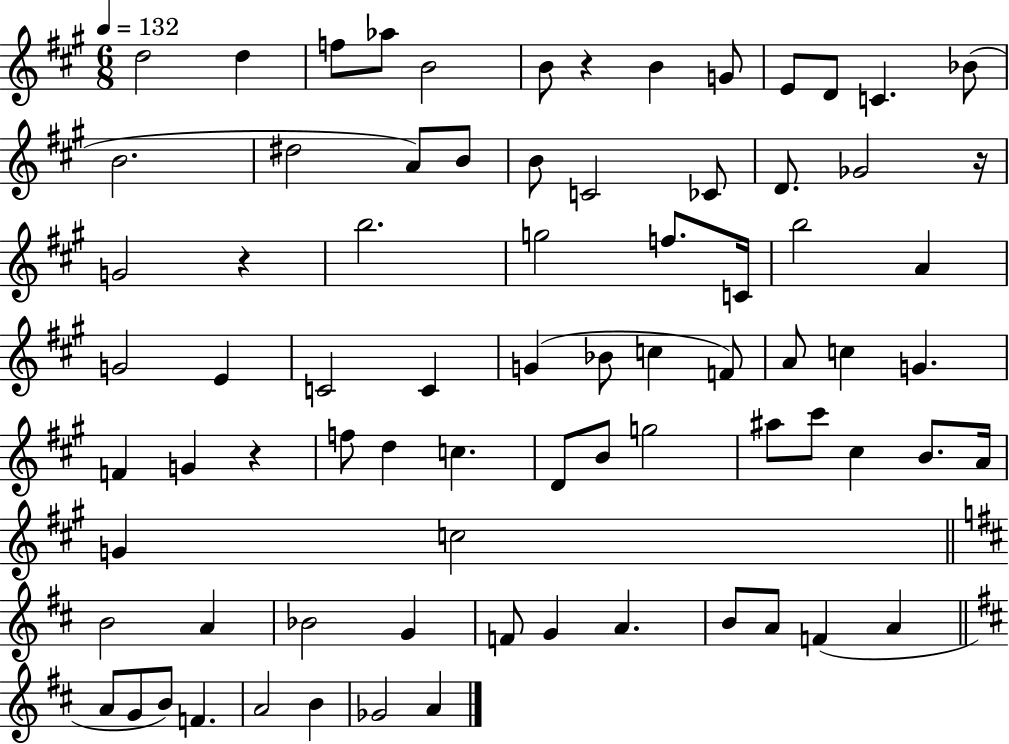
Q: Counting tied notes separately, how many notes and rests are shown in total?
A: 77